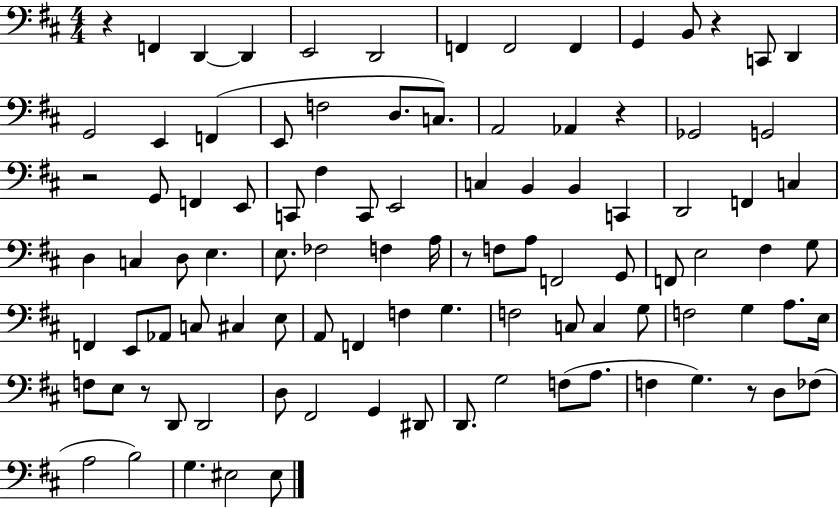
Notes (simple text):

R/q F2/q D2/q D2/q E2/h D2/h F2/q F2/h F2/q G2/q B2/e R/q C2/e D2/q G2/h E2/q F2/q E2/e F3/h D3/e. C3/e. A2/h Ab2/q R/q Gb2/h G2/h R/h G2/e F2/q E2/e C2/e F#3/q C2/e E2/h C3/q B2/q B2/q C2/q D2/h F2/q C3/q D3/q C3/q D3/e E3/q. E3/e. Fb3/h F3/q A3/s R/e F3/e A3/e F2/h G2/e F2/e E3/h F#3/q G3/e F2/q E2/e Ab2/e C3/e C#3/q E3/e A2/e F2/q F3/q G3/q. F3/h C3/e C3/q G3/e F3/h G3/q A3/e. E3/s F3/e E3/e R/e D2/e D2/h D3/e F#2/h G2/q D#2/e D2/e. G3/h F3/e A3/e. F3/q G3/q. R/e D3/e Fb3/e A3/h B3/h G3/q. E#3/h E#3/e